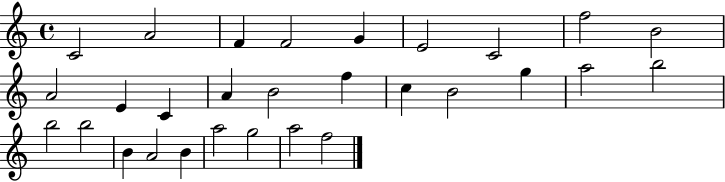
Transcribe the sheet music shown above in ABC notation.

X:1
T:
M:C
L:1/8
K:C
C4 A4 | F2 F4 G2 | E4 C4 | f4 B4 |
A4 E2 C2 | A2 B4 f2 | c2 B4 g2 | a4 b4 |
b4 b4 | B2 A4 B2 | a4 g4 | a4 f4 |]